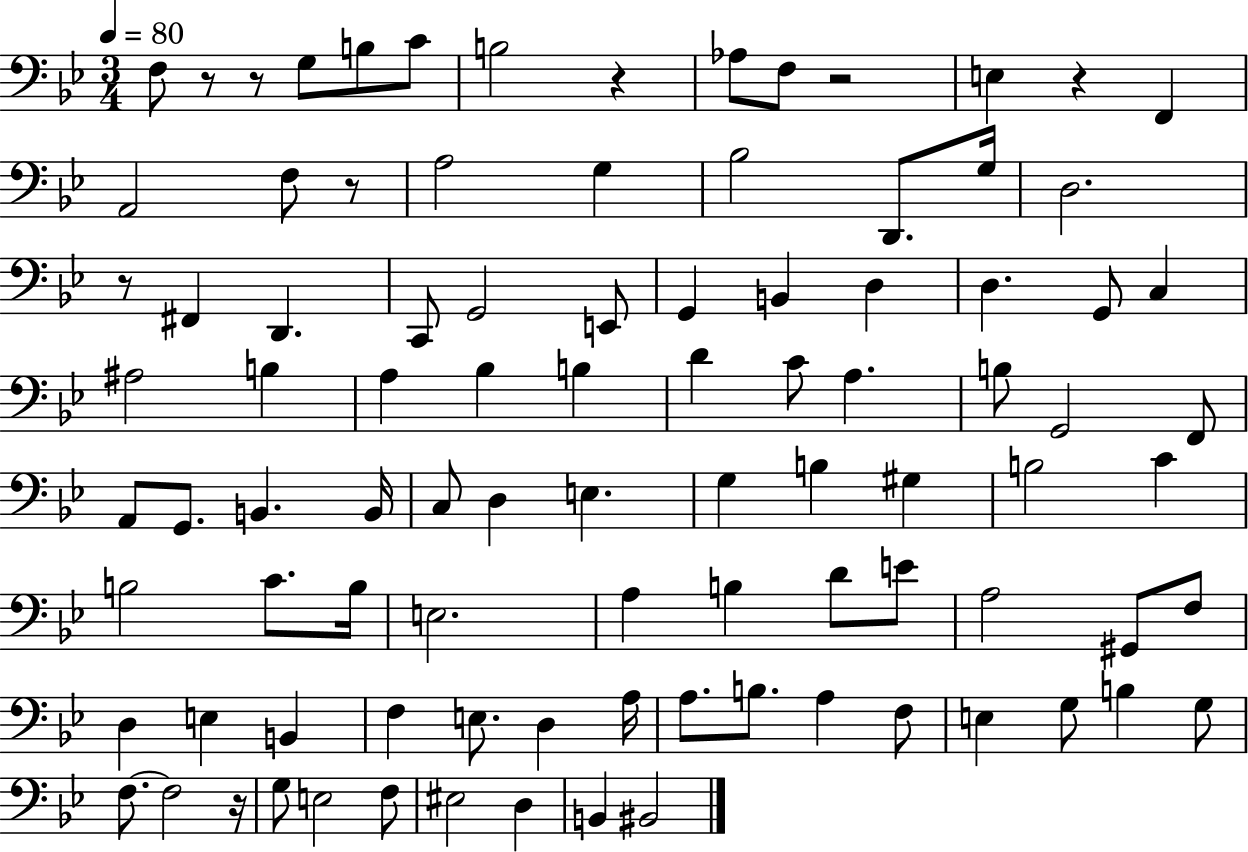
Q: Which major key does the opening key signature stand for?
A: Bb major